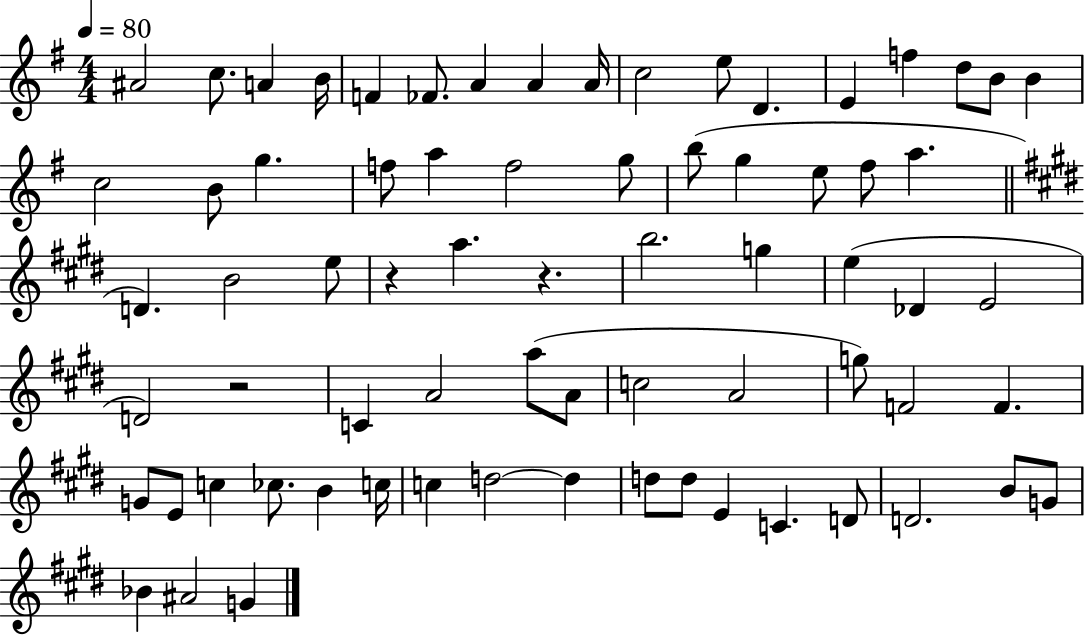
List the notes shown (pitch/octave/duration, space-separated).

A#4/h C5/e. A4/q B4/s F4/q Fb4/e. A4/q A4/q A4/s C5/h E5/e D4/q. E4/q F5/q D5/e B4/e B4/q C5/h B4/e G5/q. F5/e A5/q F5/h G5/e B5/e G5/q E5/e F#5/e A5/q. D4/q. B4/h E5/e R/q A5/q. R/q. B5/h. G5/q E5/q Db4/q E4/h D4/h R/h C4/q A4/h A5/e A4/e C5/h A4/h G5/e F4/h F4/q. G4/e E4/e C5/q Cb5/e. B4/q C5/s C5/q D5/h D5/q D5/e D5/e E4/q C4/q. D4/e D4/h. B4/e G4/e Bb4/q A#4/h G4/q